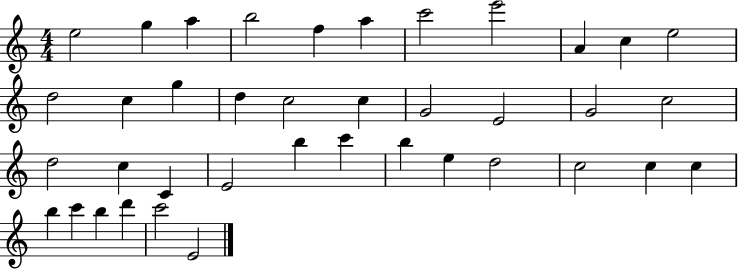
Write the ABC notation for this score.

X:1
T:
M:4/4
L:1/8
K:C
e4 g2 a2 | b4 f2 a2 | c'4 e'4 | A2 c2 e4 |
d4 c2 g2 | d2 c4 c2 | G4 E4 | G4 c4 |
d4 c2 C2 | E4 b2 c'2 | b2 e2 d4 | c4 c2 c2 |
b2 c'2 b2 d'2 | c'4 E4 |]